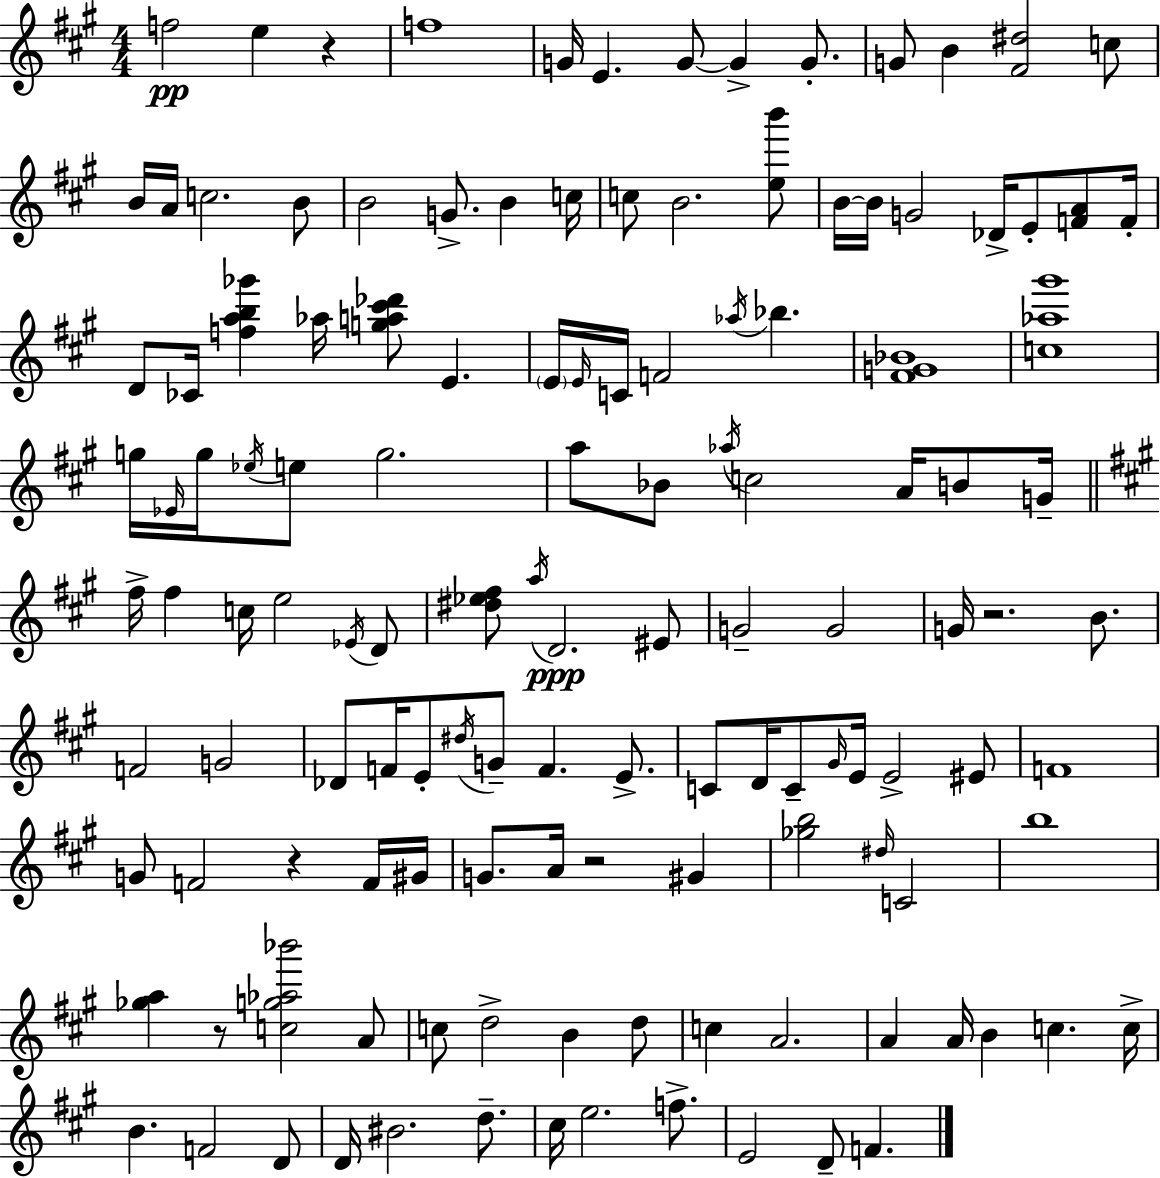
X:1
T:
M:4/4
L:1/8
K:A
!pp!=f4 e2 z2 | =f8 | =G/2 E3 =G- !accent!=G2 .=G3/2 | =G B2 [F^d]4 =c |
B/2 A/2 =c6 B | B4 !accent!=G3/2 B2 =c/2 | =c B6 [eb'] | B/2- B/2 =G4 !accent!_D/2 .E [=FA] .=F/2 |
D _C/2 [=fab_g']2 _a/2 [=g=a^c'_d'] E3 | E/2 {E/2} =C/2 =F4 {/_a/2} _b3 | [F=G_B]8 | [=c_ag']8 |
=g/2 {_E/2} =g/2 {/_e/2} =e =g6 | a _B {/_a/2} =c4 =A/2 =B !tenuto!=G/2 ||
K:A
!accent!f/2 f2 =c/2 e4 {/_E/2} D | [^d_ef] {/a/2} !ppp!=D6 ^E | !tenuto!=G4 =G4 | =G/2 z6 B3/2 |
=F4 =G4 | _D =F/2 .E {/^d/2} !tenuto!=G =F3 !accent!E3/2 | =C D/2 !tenuto!=C {G/2} E/2 !accent!E4 ^E | =F8 |
=G =F4 z2 =F/2 ^G/2 | =G3/2 A/2 z4 ^G2 | [_gb]4 {^d/2} =C4 | b8 |
[_ga]2 z [=c=g_a_b']4 =A | =c !accent!d4 B2 d | =c2 A6 | A2 A/2 B2 =c3 !accent!=c/2 |
B3 =F4 D | D/2 ^B6 !tenuto!d3/2 | c/2 e6 !accent!=f3/2 | E4 !tenuto!D =F3 |]